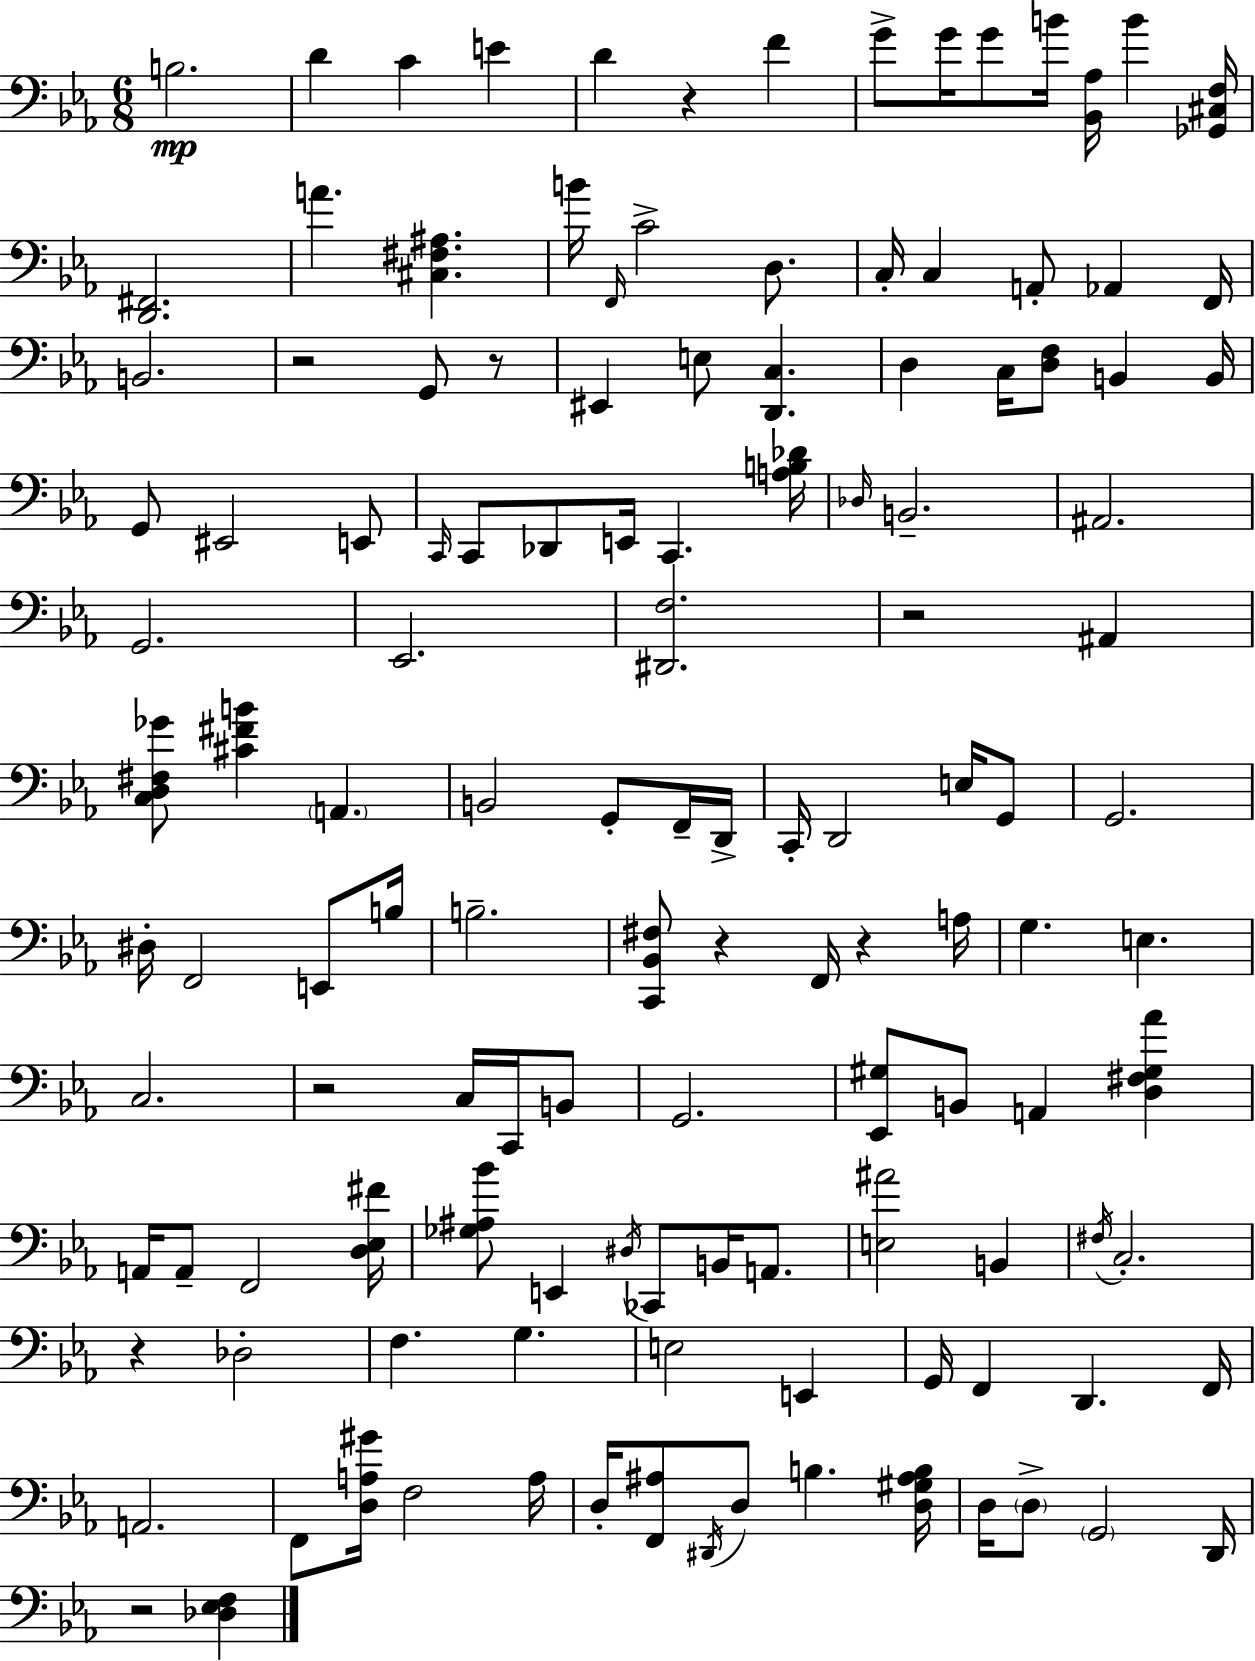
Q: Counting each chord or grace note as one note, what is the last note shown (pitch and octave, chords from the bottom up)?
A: [Db3,Eb3,F3]